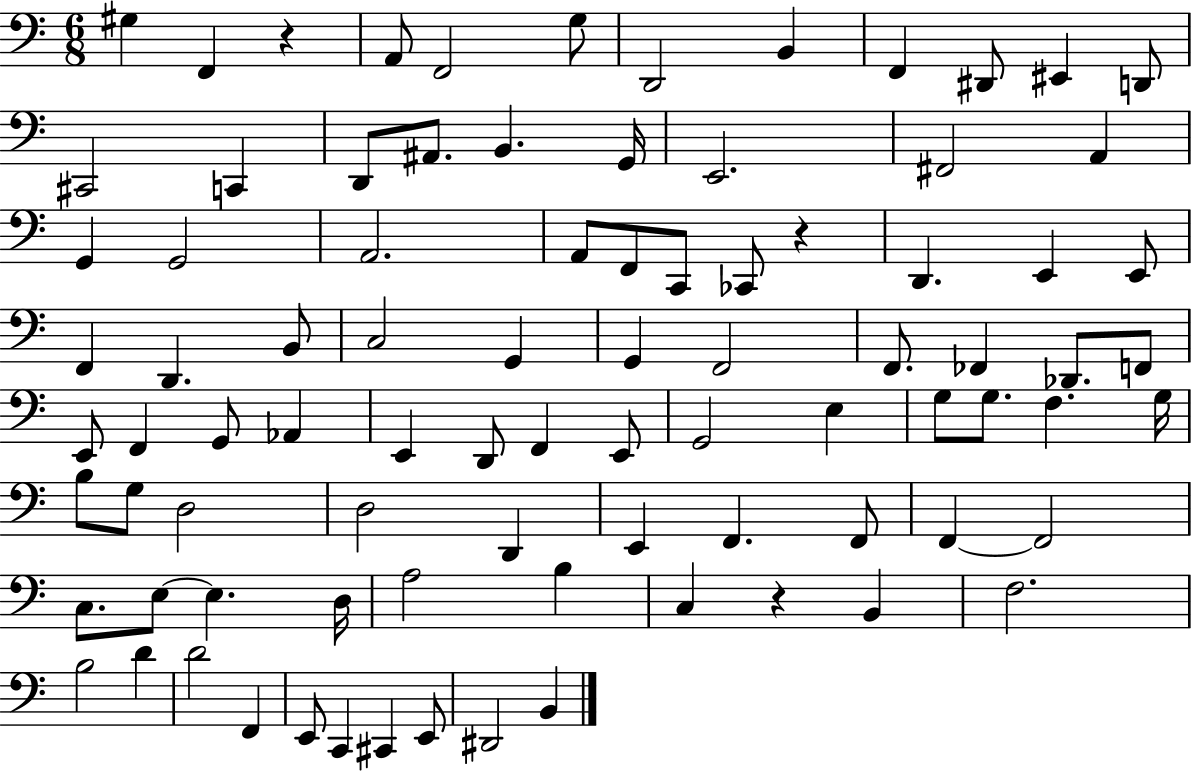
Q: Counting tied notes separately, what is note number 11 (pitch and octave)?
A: D2